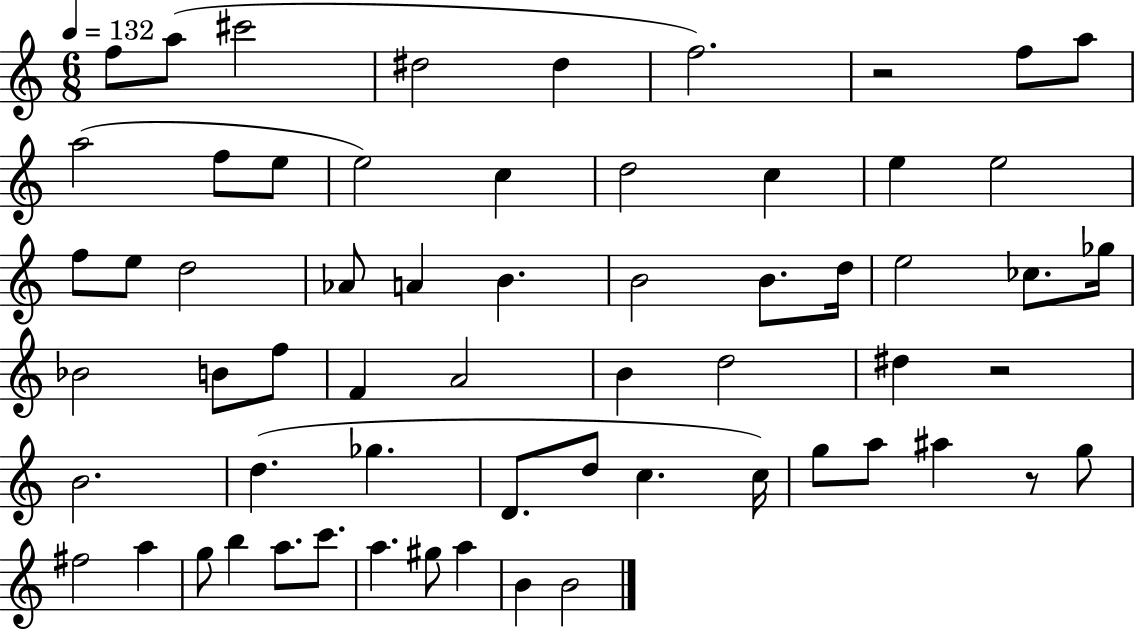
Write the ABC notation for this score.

X:1
T:
M:6/8
L:1/8
Q:1/4=132
K:C
f (a ^c'4 | ^d4 ^d2 | f6) | z4 f a |
(a4 f e | e4) c2 | d4 c2 | e2 e4 |
f e d4 | _A =A2 B3 | B4 B3/2 d/2 | e4 _c3/2 _g/2 |
_B4 =B f | F2 A4 | B2 d4 | ^d2 z4 |
B6 | (d3 _g3 | D3/2 d c3 c/2) | g a ^a2 z g |
^f4 a2 | g b2 a3/2 c'3/2 | a3 ^g a2 | B2 B4 |]